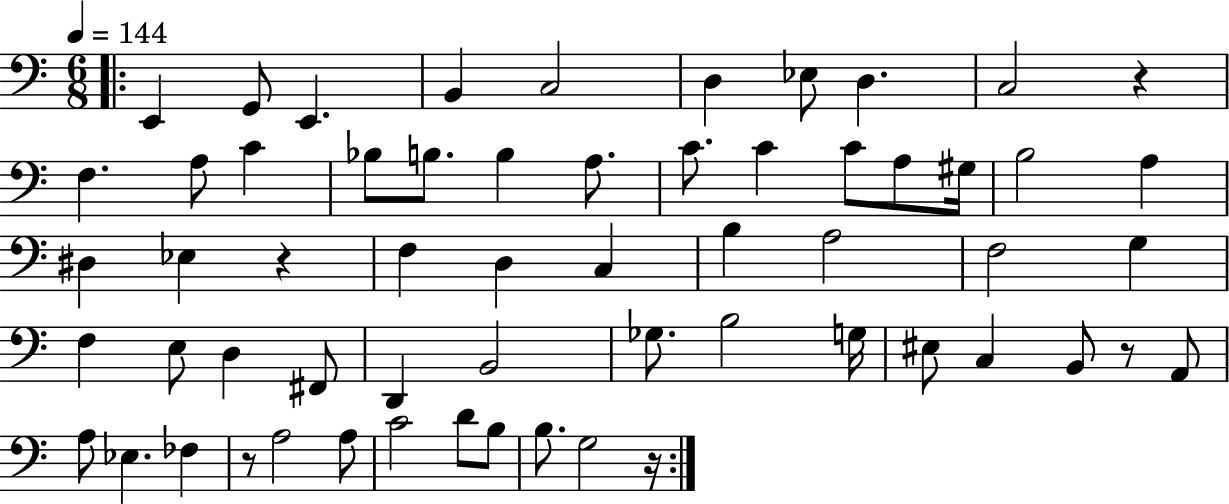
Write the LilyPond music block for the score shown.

{
  \clef bass
  \numericTimeSignature
  \time 6/8
  \key c \major
  \tempo 4 = 144
  \repeat volta 2 { \bar ".|:" e,4 g,8 e,4. | b,4 c2 | d4 ees8 d4. | c2 r4 | \break f4. a8 c'4 | bes8 b8. b4 a8. | c'8. c'4 c'8 a8 gis16 | b2 a4 | \break dis4 ees4 r4 | f4 d4 c4 | b4 a2 | f2 g4 | \break f4 e8 d4 fis,8 | d,4 b,2 | ges8. b2 g16 | eis8 c4 b,8 r8 a,8 | \break a8 ees4. fes4 | r8 a2 a8 | c'2 d'8 b8 | b8. g2 r16 | \break }
}